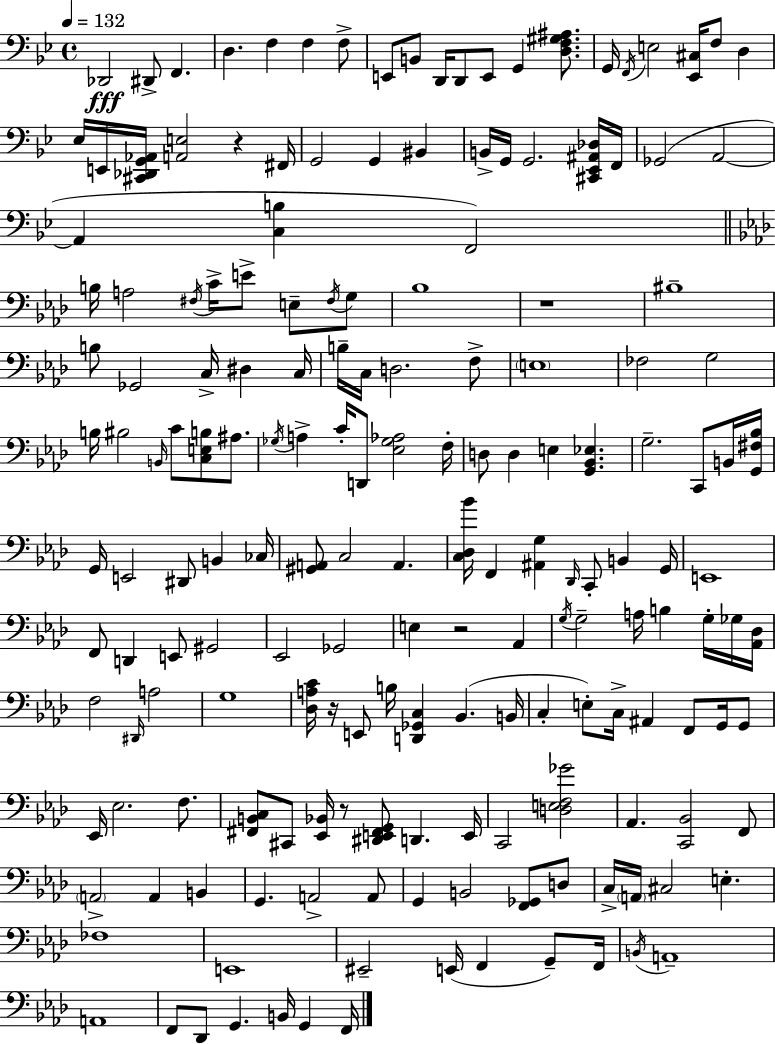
Db2/h D#2/e F2/q. D3/q. F3/q F3/q F3/e E2/e B2/e D2/s D2/e E2/e G2/q [D3,F3,G#3,A#3]/e. G2/s {F2/s} E3/h [Eb2,C#3]/s F3/e D3/q Eb3/s E2/s [C#2,Db2,G2,Ab2]/s [A2,E3]/h R/q F#2/s G2/h G2/q B#2/q B2/s G2/s G2/h. [C#2,Eb2,A#2,Db3]/s F2/s Gb2/h A2/h A2/q [C3,B3]/q F2/h B3/s A3/h {F#3/s} C4/s E4/e E3/e {F#3/s} G3/e Bb3/w R/w B#3/w B3/e Gb2/h C3/s D#3/q C3/s B3/s C3/s D3/h. F3/e E3/w Fb3/h G3/h B3/s B#3/h {B2/s} C4/e [C3,E3,B3]/e A#3/e. {Gb3/s} A3/q C4/s D2/e [Eb3,Gb3,Ab3]/h F3/s D3/e D3/q E3/q [G2,Bb2,Eb3]/q. G3/h. C2/e B2/s [G2,F#3,Bb3]/s G2/s E2/h D#2/e B2/q Cb3/s [G#2,A2]/e C3/h A2/q. [C3,Db3,Bb4]/s F2/q [A#2,G3]/q {Db2/s} C2/e B2/q G2/s E2/w F2/e D2/q E2/e G#2/h Eb2/h Gb2/h E3/q R/h Ab2/q {G3/s} G3/h A3/s B3/q G3/s Gb3/s [Ab2,Db3]/s F3/h {D#2/s} A3/h G3/w [Db3,A3,C4]/s R/s E2/e B3/s [D2,Gb2,C3]/q Bb2/q. B2/s C3/q E3/e C3/s A#2/q F2/e G2/s G2/e Eb2/s Eb3/h. F3/e. [F#2,B2,C3]/e C#2/e [Eb2,Bb2]/s R/e [D#2,E2,F#2,G2]/e D2/q. E2/s C2/h [D3,E3,F3,Gb4]/h Ab2/q. [C2,Bb2]/h F2/e A2/h A2/q B2/q G2/q. A2/h A2/e G2/q B2/h [F2,Gb2]/e D3/e C3/s A2/s C#3/h E3/q. Fb3/w E2/w E#2/h E2/s F2/q G2/e F2/s {B2/s} A2/w A2/w F2/e Db2/e G2/q. B2/s G2/q F2/s